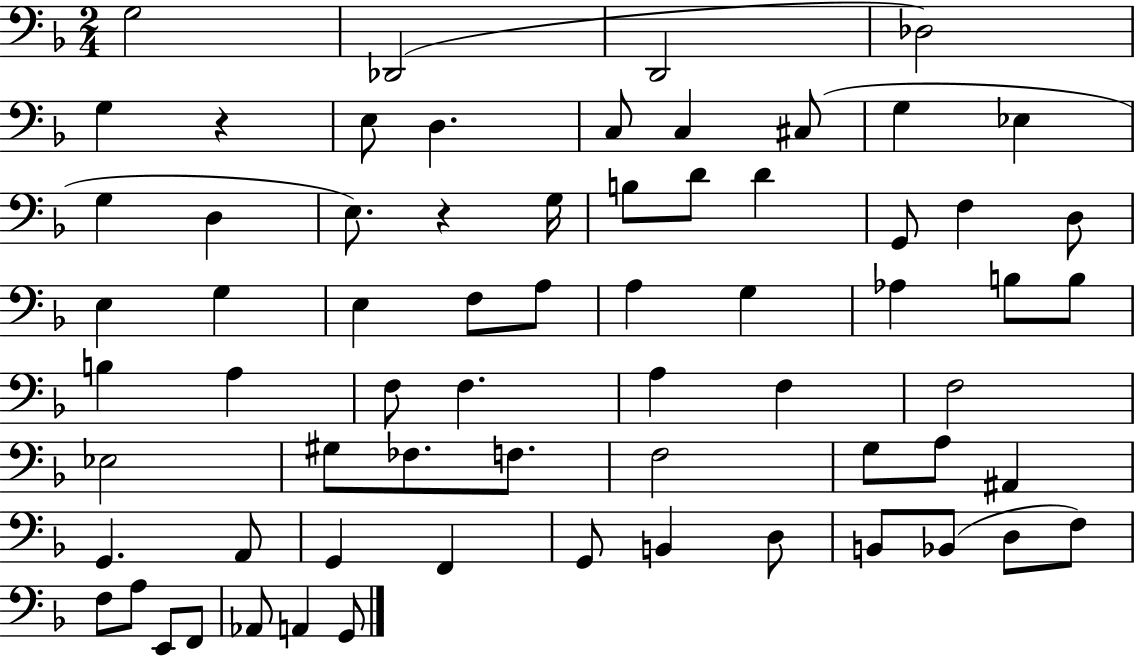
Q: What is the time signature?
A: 2/4